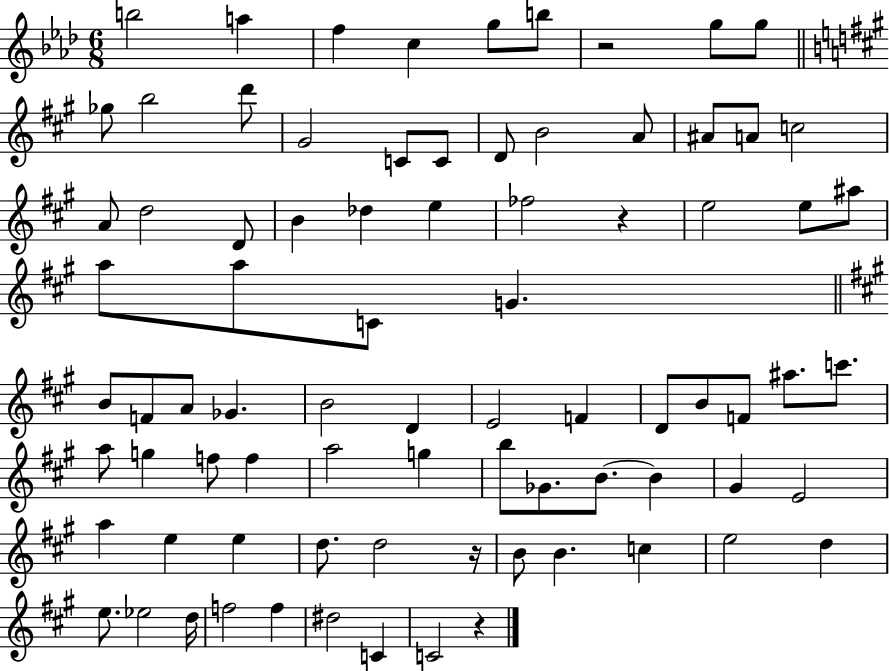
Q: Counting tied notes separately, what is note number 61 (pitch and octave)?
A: E5